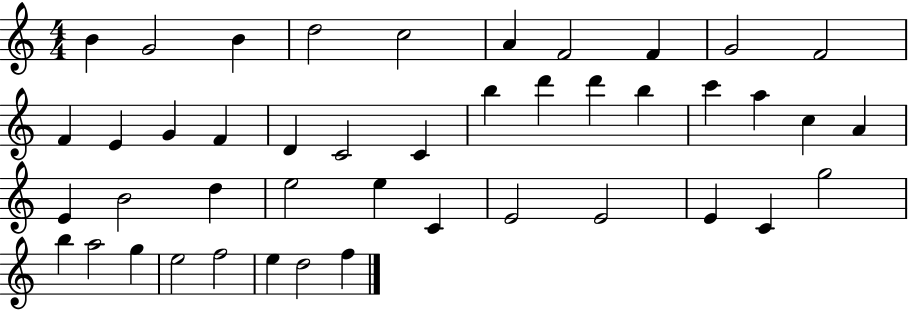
{
  \clef treble
  \numericTimeSignature
  \time 4/4
  \key c \major
  b'4 g'2 b'4 | d''2 c''2 | a'4 f'2 f'4 | g'2 f'2 | \break f'4 e'4 g'4 f'4 | d'4 c'2 c'4 | b''4 d'''4 d'''4 b''4 | c'''4 a''4 c''4 a'4 | \break e'4 b'2 d''4 | e''2 e''4 c'4 | e'2 e'2 | e'4 c'4 g''2 | \break b''4 a''2 g''4 | e''2 f''2 | e''4 d''2 f''4 | \bar "|."
}